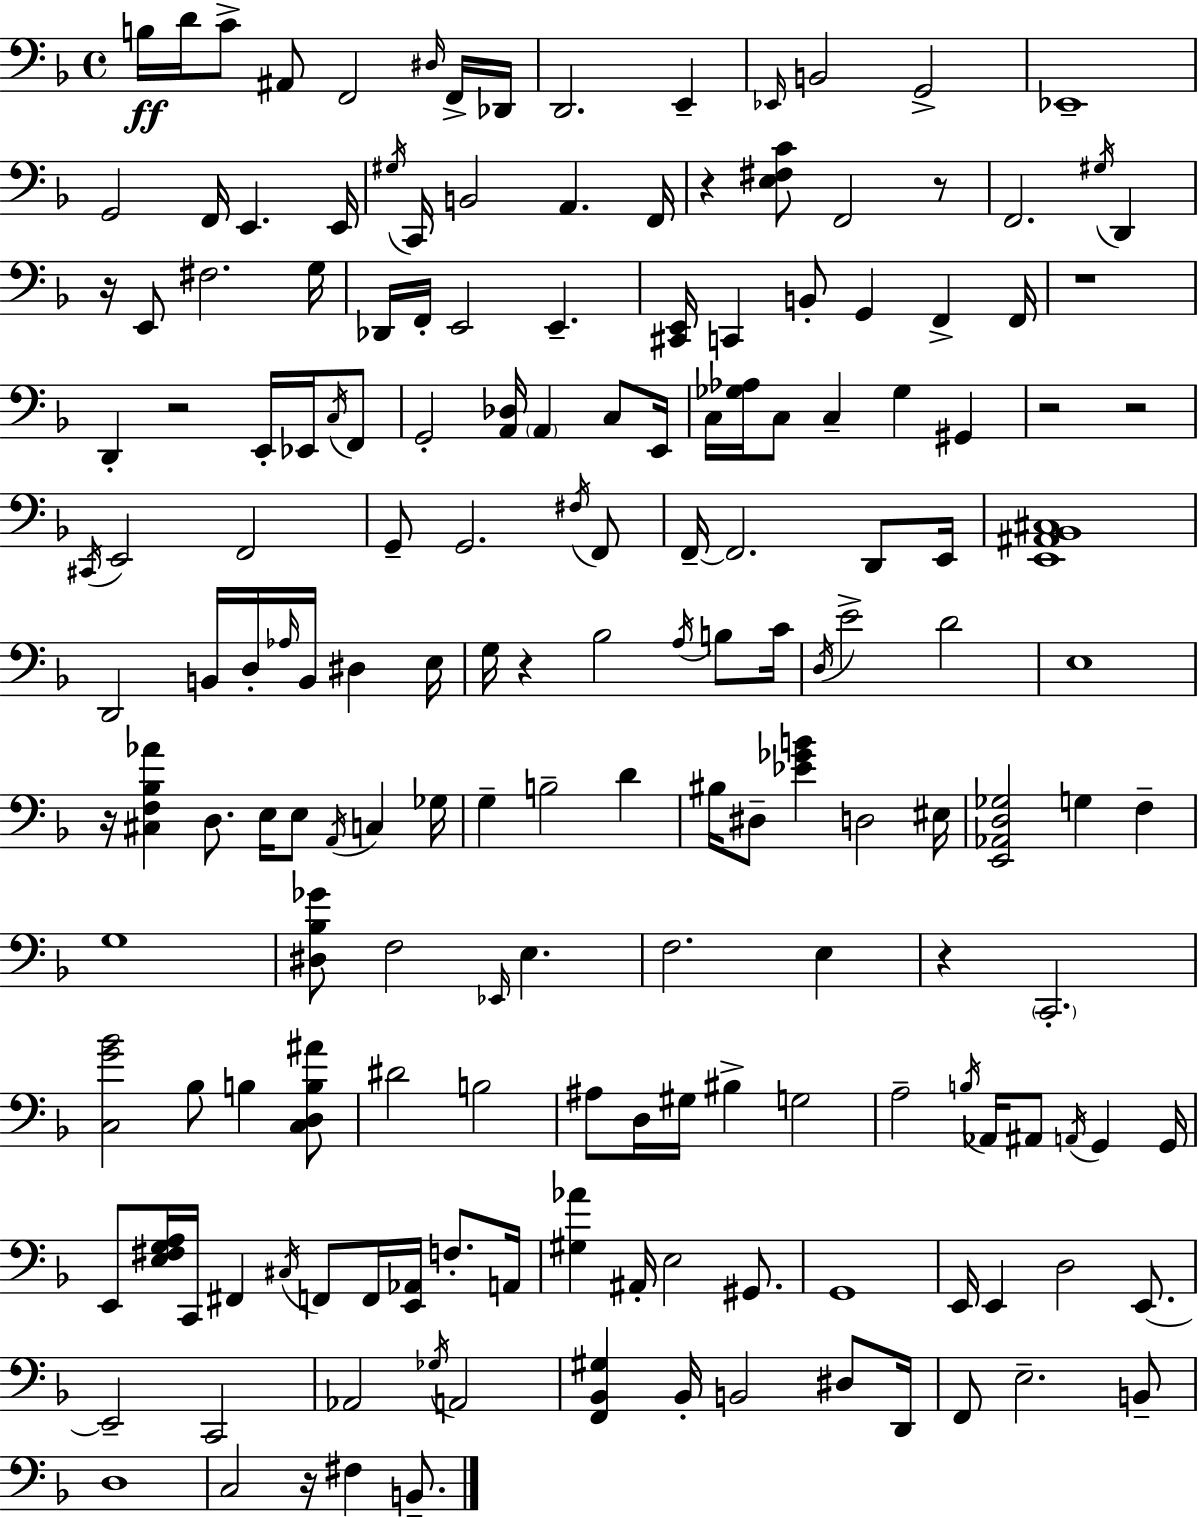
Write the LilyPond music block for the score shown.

{
  \clef bass
  \time 4/4
  \defaultTimeSignature
  \key d \minor
  b16\ff d'16 c'8-> ais,8 f,2 \grace { dis16 } f,16-> des,16 | d,2. e,4-- | \grace { ees,16 } b,2 g,2-> | ees,1-- | \break g,2 f,16 e,4. e,16 | \acciaccatura { gis16 } c,16 b,2 a,4. f,16 | r4 <e fis c'>8 f,2 r8 | f,2. \acciaccatura { gis16 } d,4 | \break r16 e,8 fis2. g16 | des,16 f,16-. e,2 e,4.-- | <cis, e,>16 c,4 b,8-. g,4 f,4-> f,16 | r1 | \break d,4-. r2 e,16-. ees,16 \acciaccatura { c16 } f,8 | g,2-. <a, des>16 \parenthesize a,4 c8 e,16 | c16 <ges aes>16 c8 c4-- ges4 gis,4 | r2 r2 | \break \acciaccatura { cis,16 } e,2 f,2 | g,8-- g,2. \acciaccatura { fis16 } f,8 | f,16--~ f,2. d,8 e,16 | <e, ais, bes, cis>1 | \break d,2 b,16 d16-. \grace { aes16 } b,16 dis4 e16 | g16 r4 bes2 \acciaccatura { a16 } b8 c'16 | \acciaccatura { d16 } e'2-> d'2 | e1 | \break r16 <cis f bes aes'>4 d8. e16 e8 \acciaccatura { a,16 } c4 ges16 | g4-- b2-- d'4 | bis16 dis8-- <ees' ges' b'>4 d2 eis16 | <e, aes, d ges>2 g4 f4-- | \break g1 | <dis bes ges'>8 f2 \grace { ees,16 } e4. | f2. e4 | r4 \parenthesize c,2.-. | \break <c g' bes'>2 bes8 b4 <c d b ais'>8 | dis'2 b2 | ais8 d16 gis16 bis4-> g2 | a2-- \acciaccatura { b16 } aes,16 ais,8 \acciaccatura { a,16 } g,4 g,16 | \break e,8 <e fis g a>16 c,16 fis,4 \acciaccatura { cis16 } f,8 f,16 <e, aes,>16 f8.-. a,16 | <gis aes'>4 ais,16-. e2 gis,8. | g,1 | e,16 e,4 d2 e,8.~ | \break e,2-- c,2 | aes,2 \acciaccatura { ges16 } a,2 | <f, bes, gis>4 bes,16-. b,2 dis8 d,16 | f,8 e2.-- b,8-- | \break d1 | c2 r16 fis4 b,8.-- | \bar "|."
}